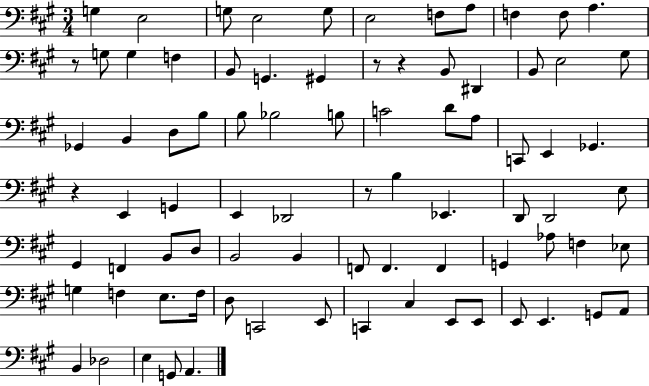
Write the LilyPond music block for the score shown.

{
  \clef bass
  \numericTimeSignature
  \time 3/4
  \key a \major
  g4 e2 | g8 e2 g8 | e2 f8 a8 | f4 f8 a4. | \break r8 g8 g4 f4 | b,8 g,4. gis,4 | r8 r4 b,8 dis,4 | b,8 e2 gis8 | \break ges,4 b,4 d8 b8 | b8 bes2 b8 | c'2 d'8 a8 | c,8 e,4 ges,4. | \break r4 e,4 g,4 | e,4 des,2 | r8 b4 ees,4. | d,8 d,2 e8 | \break gis,4 f,4 b,8 d8 | b,2 b,4 | f,8 f,4. f,4 | g,4 aes8 f4 ees8 | \break g4 f4 e8. f16 | d8 c,2 e,8 | c,4 cis4 e,8 e,8 | e,8 e,4. g,8 a,8 | \break b,4 des2 | e4 g,8 a,4. | \bar "|."
}